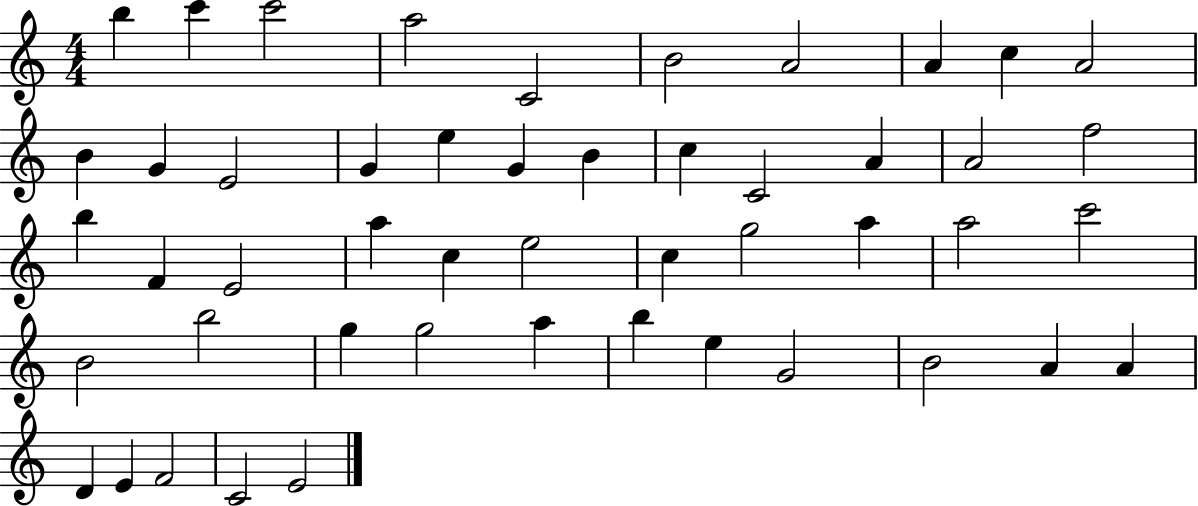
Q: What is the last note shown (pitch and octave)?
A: E4